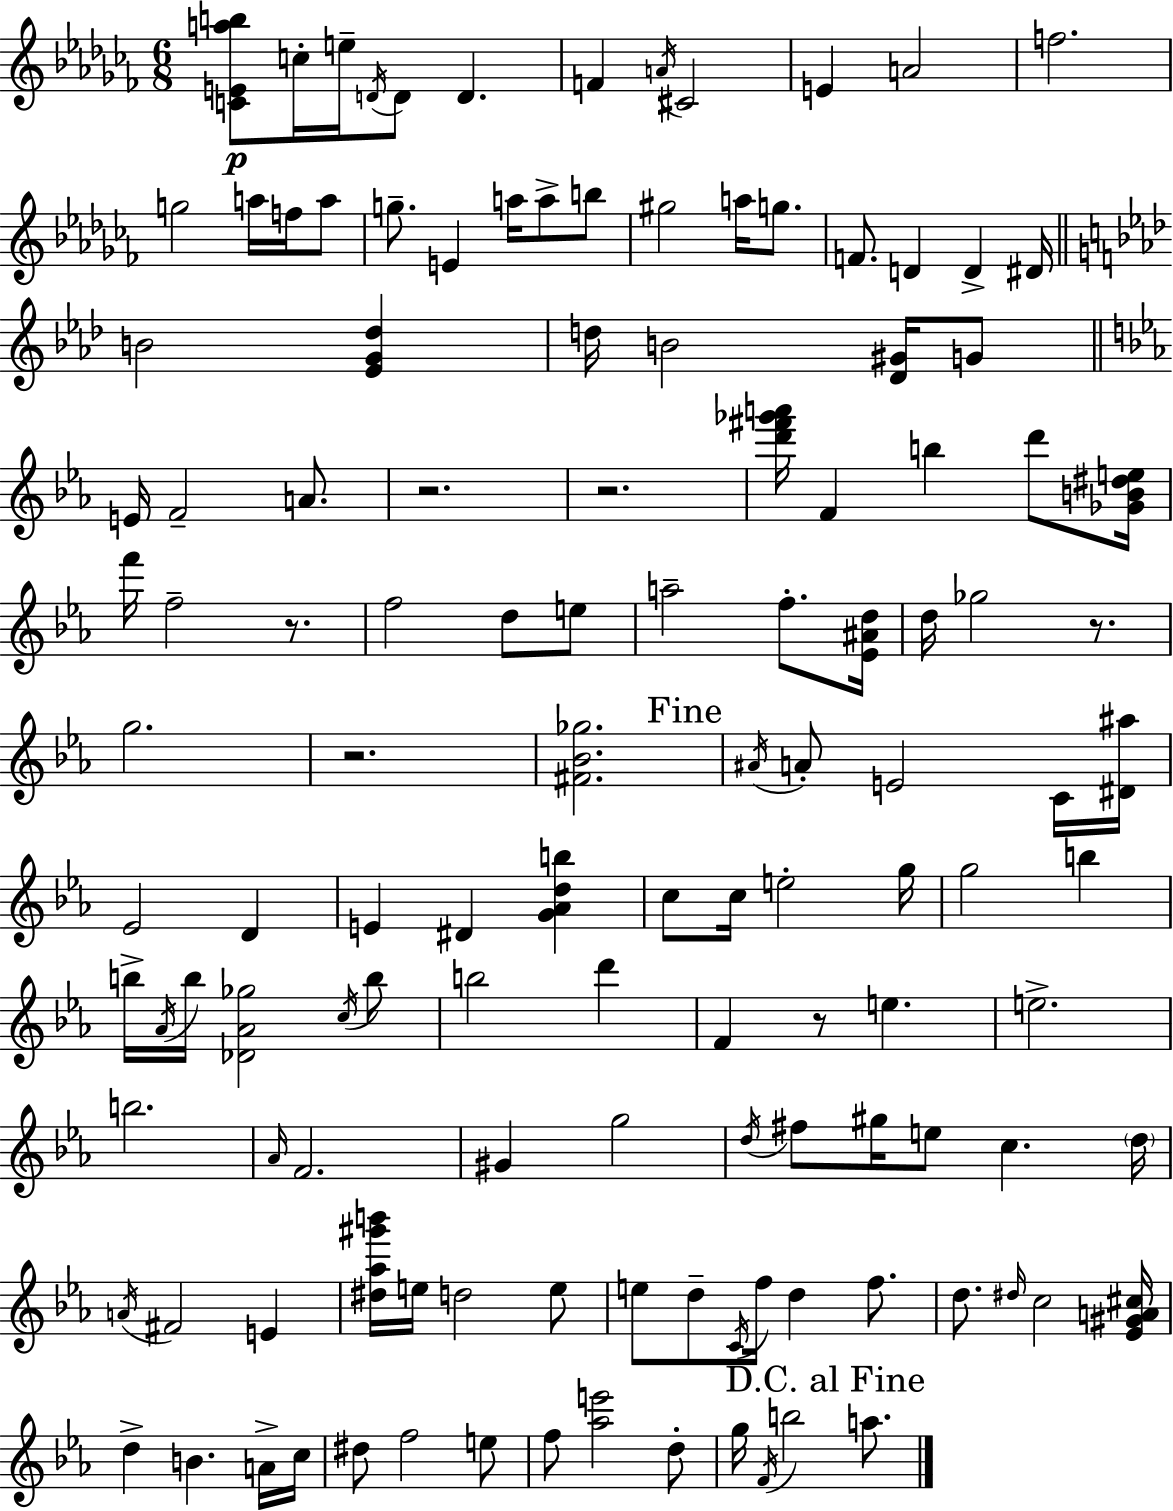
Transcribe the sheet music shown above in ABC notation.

X:1
T:
M:6/8
L:1/8
K:Abm
!p![=C=E=a=b] .=c/2 !tenuto!=e/2 {/=D/2} =D =D3 | =F2 {/=A/2} ^C4 | =E2 =A4 | =f6 |
=g4 =a/2 =f/2 =a | !tenuto!=g3/2 =E2 =a/2 !accent!=a =b | ^g4 =a/2 =g3/2 | =F3/2 =D2 !accent!=D2 ^D/2 ||
K:Ab
=B4 [EGd]2 | =d/2 =B4 [_D^G]/2 =G ||
K:Cm
=E/2 !tenuto!F4 =A3/2 | z6 | z6 | [d'^f'_g'=a']/2 =F2 =b2 d' [_G=B^d=e]/2 |
f'/2 !tenuto!f4 z3/2 | f4 d =e | !tenuto!=a4 .f3/2 [E^Ad]/2 | d/2 _g4 z3/2 |
g6 | z6 | [^FB_g]6 "^Fine"| {/^A/2} .=A =E4 C/2 [^D^a]/2 |
E4 D2 | =E2 ^D2 [GA=d=b]2 | c c/2 .=e4 g/2 | g4 =b2 |
!accent!=b/2 {/A/2} =b/2 [_DA_g]4 {/c/2} =b | =b4 d'2 | F2 z =e3 | !accent!=e6 |
=b6 | {A/2} F6 | ^G2 =g4 | {/d/2} ^f ^g/2 =e c3 d/2 |
{/=A/2} ^F4 =E2 | [^da^g'=b']/2 =e/2 =d4 =e | =e !tenuto!d {/C/2} f/2 d2 f3/2 | d3/2 {^d/2} c4 [E^G=A^c]/2 |
!accent!d2 =B3 !accent!=A/2 c/2 | ^d f4 =e | f [a=e']4 .d | g/2 {/F/2} =b4 =a3/2 "^D.C. al Fine"|]